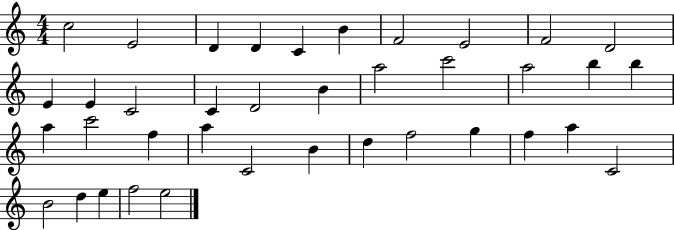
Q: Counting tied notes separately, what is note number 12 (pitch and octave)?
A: E4